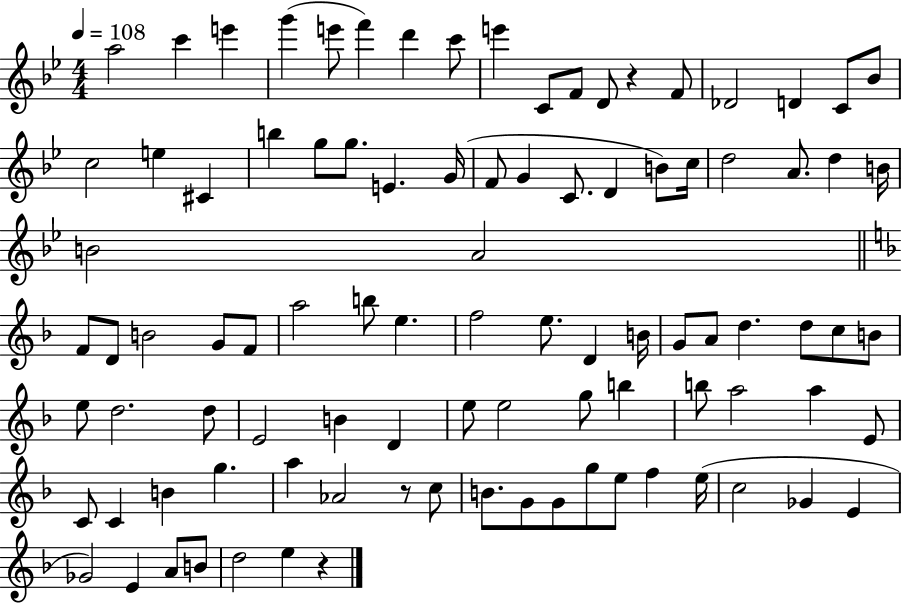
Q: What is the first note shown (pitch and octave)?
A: A5